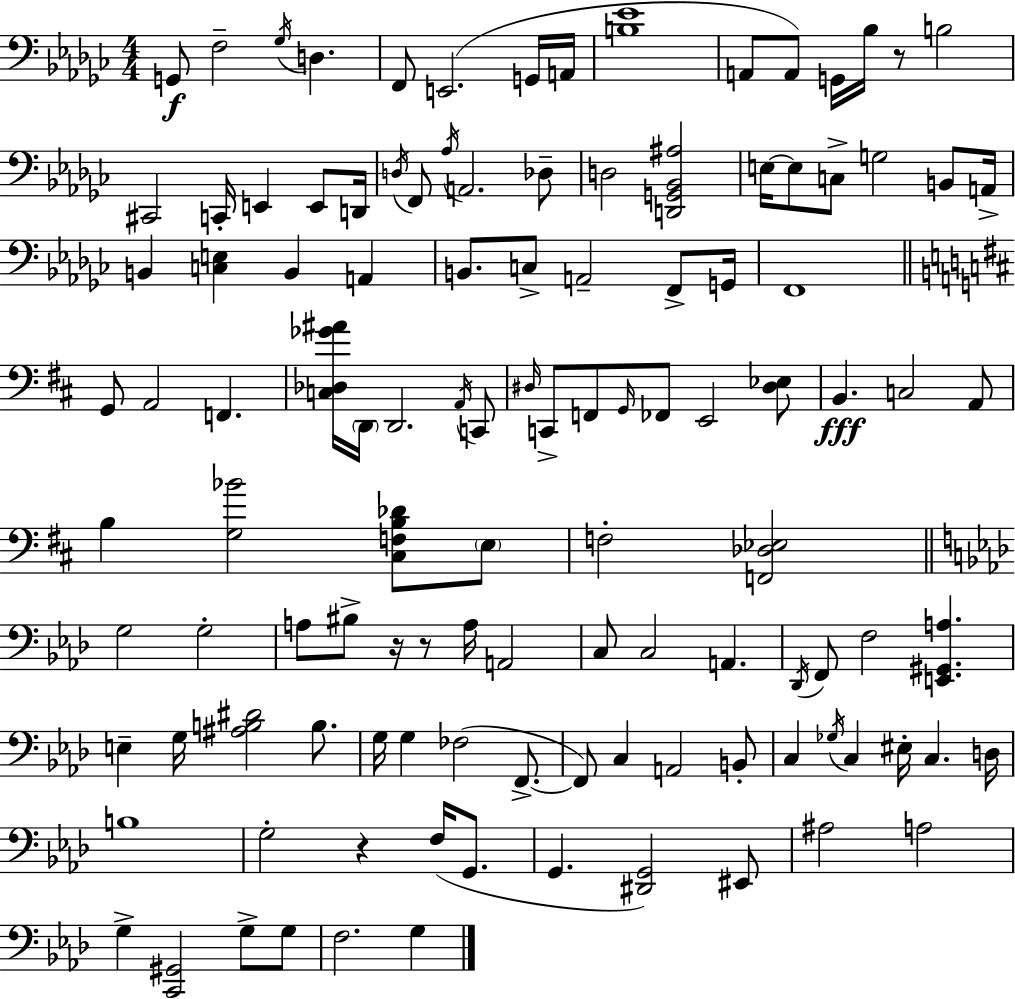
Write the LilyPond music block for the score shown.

{
  \clef bass
  \numericTimeSignature
  \time 4/4
  \key ees \minor
  g,8\f f2-- \acciaccatura { ges16 } d4. | f,8 e,2.( g,16 a,16 | <b ees'>1 | a,8 a,8) g,16 bes16 r8 b2 | \break cis,2 c,16-. e,4 e,8 d,16 | \acciaccatura { d16 } f,8 \acciaccatura { aes16 } a,2. des8-- | d2 <d, g, bes, ais>2 | e16~ e8 c8-> g2 b,8 a,16-> | \break b,4 <c e>4 b,4 a,4 | b,8. c8-> a,2-- f,8-> g,16 | f,1 | \bar "||" \break \key d \major g,8 a,2 f,4. | <c des ges' ais'>16 \parenthesize d,16 d,2. \acciaccatura { a,16 } c,8 | \grace { dis16 } c,8-> f,8 \grace { g,16 } fes,8 e,2 <dis ees>8 | b,4.\fff c2 a,8 | \break b4 <g bes'>2 <cis f b des'>8 \parenthesize e8 | f2-. <f, des ees>2 | \bar "||" \break \key f \minor g2 g2-. | a8 bis8-> r16 r8 a16 a,2 | c8 c2 a,4. | \acciaccatura { des,16 } f,8 f2 <e, gis, a>4. | \break e4-- g16 <ais b dis'>2 b8. | g16 g4 fes2( f,8.->~ | f,8) c4 a,2 b,8-. | c4 \acciaccatura { ges16 } c4 eis16-. c4. d16 | \break b1 | g2-. r4 f16( g,8. | g,4. <dis, g,>2) eis,8 | ais2 a2 | \break g4-> <c, gis,>2 g8-> g8 | f2. g4 | \bar "|."
}